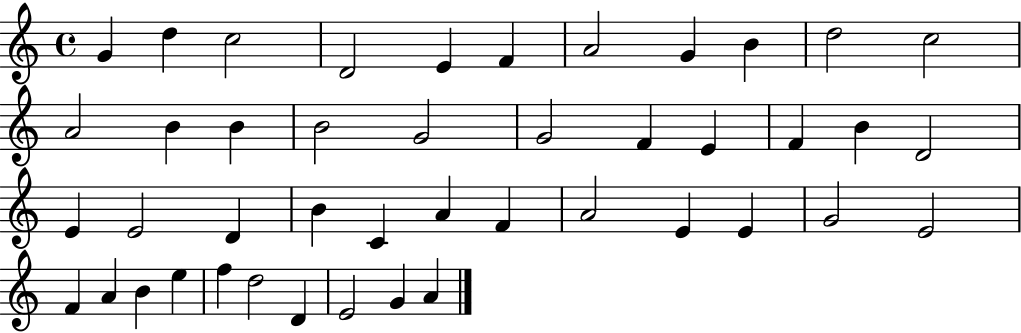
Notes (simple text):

G4/q D5/q C5/h D4/h E4/q F4/q A4/h G4/q B4/q D5/h C5/h A4/h B4/q B4/q B4/h G4/h G4/h F4/q E4/q F4/q B4/q D4/h E4/q E4/h D4/q B4/q C4/q A4/q F4/q A4/h E4/q E4/q G4/h E4/h F4/q A4/q B4/q E5/q F5/q D5/h D4/q E4/h G4/q A4/q